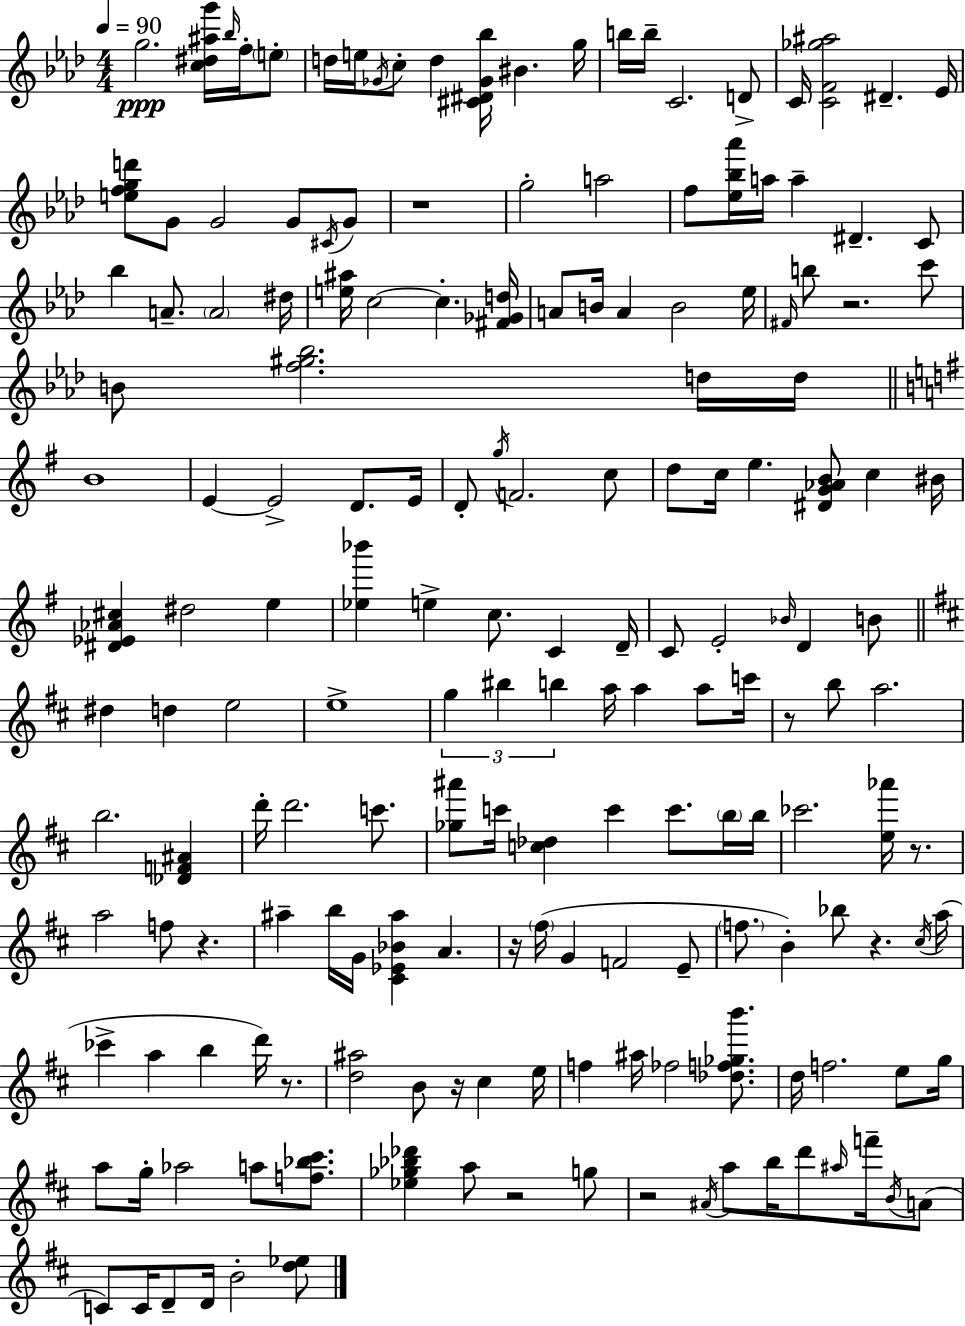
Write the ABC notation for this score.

X:1
T:
M:4/4
L:1/8
Q:1/4=90
K:Ab
!ppp!g6 [c^d^ag']/2 {b/2} .f/2 .=e | =d/2 =e/2 {/_G/2} .c =d2 [^C^D_Gb]/2 ^B3 =g/2 | =b/2 !tenuto!=b/2 C6 !accent!=D | C/2 [CF_g^a]4 !tenuto!^D3 E/2 |
[=efg=d'] G G4 G {/^C/2} G | z8 | .g4 =a4 | f [eba']/2 =a/2 !tenuto!=a2 !tenuto!^D3 C |
b2 !tenuto!=A3/2 =A4 ^d/2 | [=e^a]/2 c4- .c3 [^F_G=d]/2 | =A =B/2 =A2 =B4 e/2 | {^F/2} =b z6 c' |
=B [f^g_b]6 =d/2 =d/2 ||
K:Em
B8 | E2- !accent!E4 D3/2 E/2 | .D {/g/2} =F6 c | d c/2 e3 [^DG_AB] c2 ^B/2 |
[^D_E_A^c]2 ^d4 =e2 | [_e_b']2 !accent!=e2 c3/2 C2 !tenuto!D/2 | C .E4 {_B/2} D2 =B ||
K:D
^d2 =d2 e4 | !accent!e8 | (3g2 ^b2 =b2 a/2 a2 a =c'/2 | z b a6 |
b6 [_D=F^A]2 | .d'/2 d'6 =c'3/2 | [_g^a'] =c'/2 [=c_d]2 =c'2 =c'3/2 b/2 b/2 | _c'6 [e_a']/2 z3/2 |
a4 =f z3 | !tenuto!^a2 b/2 G/2 [C_E_B^a]2 =A3 | z/2 (f/2 G2 =F4 !tenuto!E | =f3/2 .B2) _b z3 {/c/2} (a/2 |
!accent!_c'2 a2 b2 d'/2) z3/2 | [d^a]4 B z/2 c2 e/2 | =f2 ^a/2 _f4 [_d=f_gb']3/2 | d/2 =f6 e g/2 |
a .g/2 _a4 =a [=f_bc']3/2 | [_e_g_b_d']2 a z4 =g | z4 {/^A/2} =a b/2 d' {^a/2} !tenuto!=f'/2 {/B/2} (=A | =C) =C/2 !tenuto!D D/2 .B4 [d_e] |]